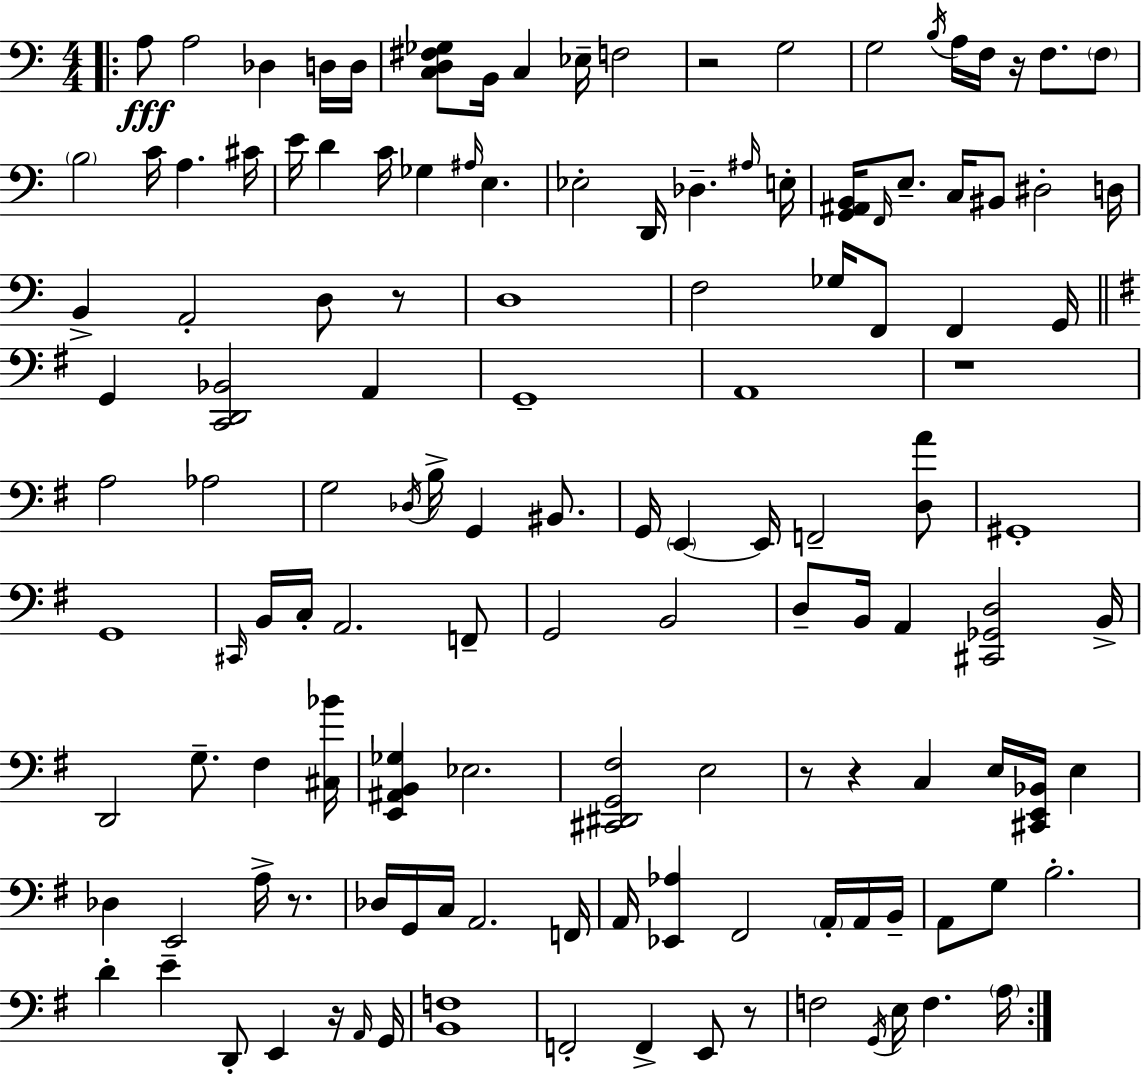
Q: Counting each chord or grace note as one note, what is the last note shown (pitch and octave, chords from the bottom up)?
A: A3